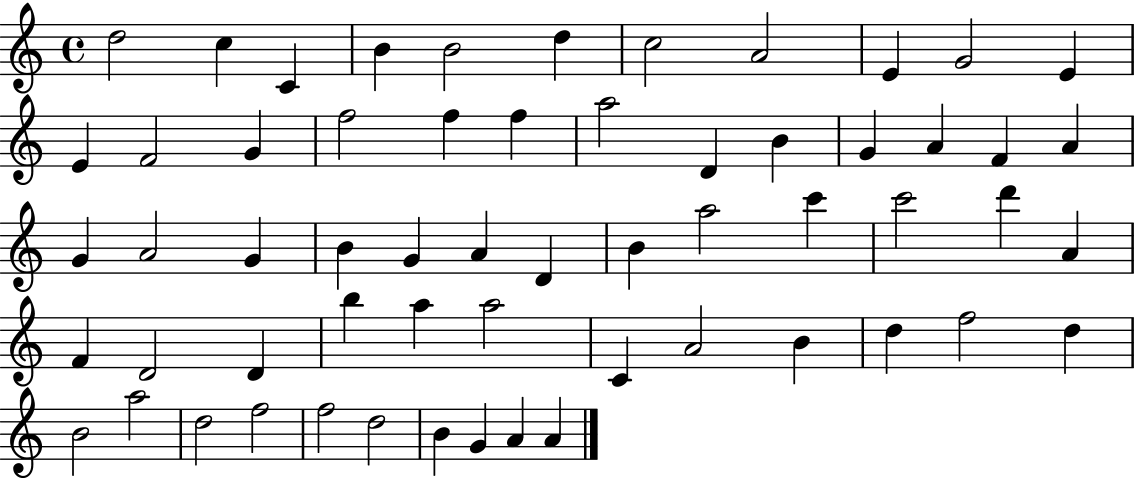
D5/h C5/q C4/q B4/q B4/h D5/q C5/h A4/h E4/q G4/h E4/q E4/q F4/h G4/q F5/h F5/q F5/q A5/h D4/q B4/q G4/q A4/q F4/q A4/q G4/q A4/h G4/q B4/q G4/q A4/q D4/q B4/q A5/h C6/q C6/h D6/q A4/q F4/q D4/h D4/q B5/q A5/q A5/h C4/q A4/h B4/q D5/q F5/h D5/q B4/h A5/h D5/h F5/h F5/h D5/h B4/q G4/q A4/q A4/q